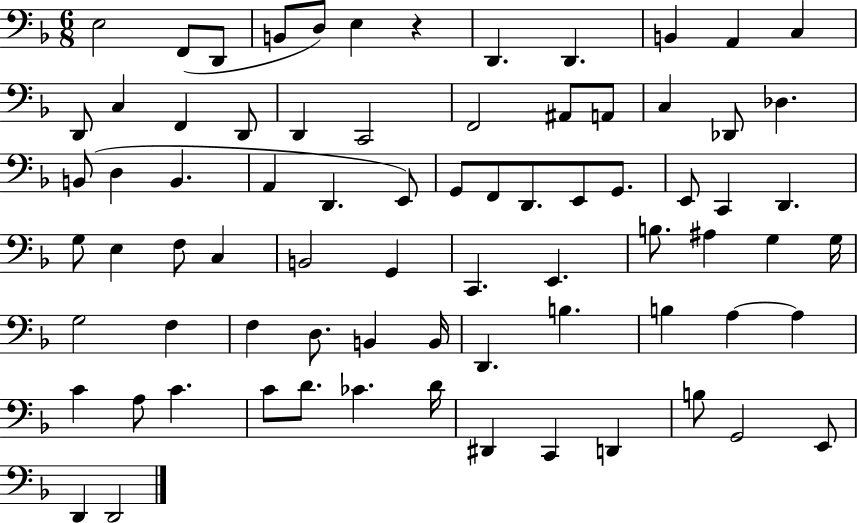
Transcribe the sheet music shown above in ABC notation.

X:1
T:
M:6/8
L:1/8
K:F clef=bass
E,4 (F,, D,, | =B,, D,) E,2 z2 | D,,3 D,,3 | =B,,2 A,,2 C,2 |
D,, C,2 F,,2 D,, | D,,2 C,,4 | F,,4 ^A,, =A,, | C,2 _D,, _D,3 |
(=B,, D,2 =B,,3 | A,,2 D,,3 E,,) | G,, F,, D,,3/2 E,, G,,3/2 | E,, C,,2 D,,3 |
G, E,2 F, C,2 | =B,,4 G,,2 | C,,3 E,,3 | =B,3/2 ^A,2 G,2 G,/2 |
G,4 F,2 | F,2 D,3/2 =B,,2 =B,,/2 | D,,3 =B,3 | =B,2 A,2- A,2 |
C2 A, C3 | C D3/2 _C3 D/2 | ^D,,2 C,,2 =D,,2 | =B, G,,4 E,, |
D,,2 D,,4 |]